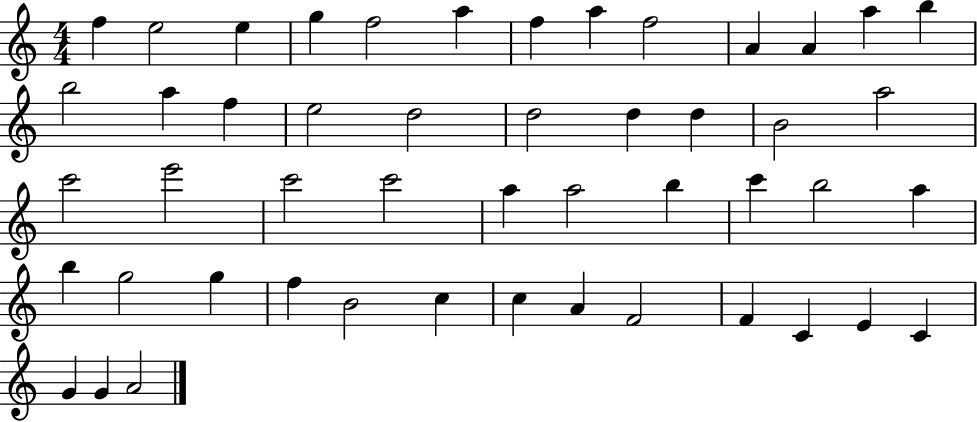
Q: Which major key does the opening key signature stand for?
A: C major